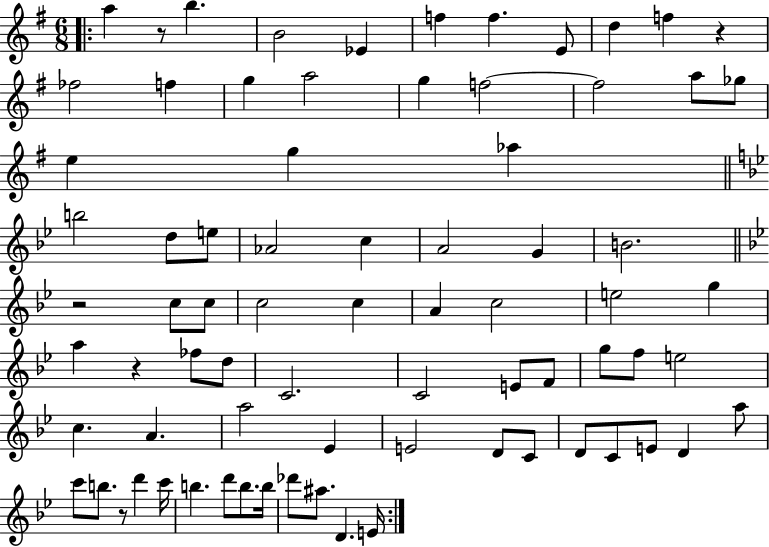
{
  \clef treble
  \numericTimeSignature
  \time 6/8
  \key g \major
  \repeat volta 2 { \bar ".|:" a''4 r8 b''4. | b'2 ees'4 | f''4 f''4. e'8 | d''4 f''4 r4 | \break fes''2 f''4 | g''4 a''2 | g''4 f''2~ | f''2 a''8 ges''8 | \break e''4 g''4 aes''4 | \bar "||" \break \key bes \major b''2 d''8 e''8 | aes'2 c''4 | a'2 g'4 | b'2. | \break \bar "||" \break \key g \minor r2 c''8 c''8 | c''2 c''4 | a'4 c''2 | e''2 g''4 | \break a''4 r4 fes''8 d''8 | c'2. | c'2 e'8 f'8 | g''8 f''8 e''2 | \break c''4. a'4. | a''2 ees'4 | e'2 d'8 c'8 | d'8 c'8 e'8 d'4 a''8 | \break c'''8 b''8. r8 d'''4 c'''16 | b''4. d'''8 b''8. b''16 | des'''8 ais''8. d'4. e'16 | }
}